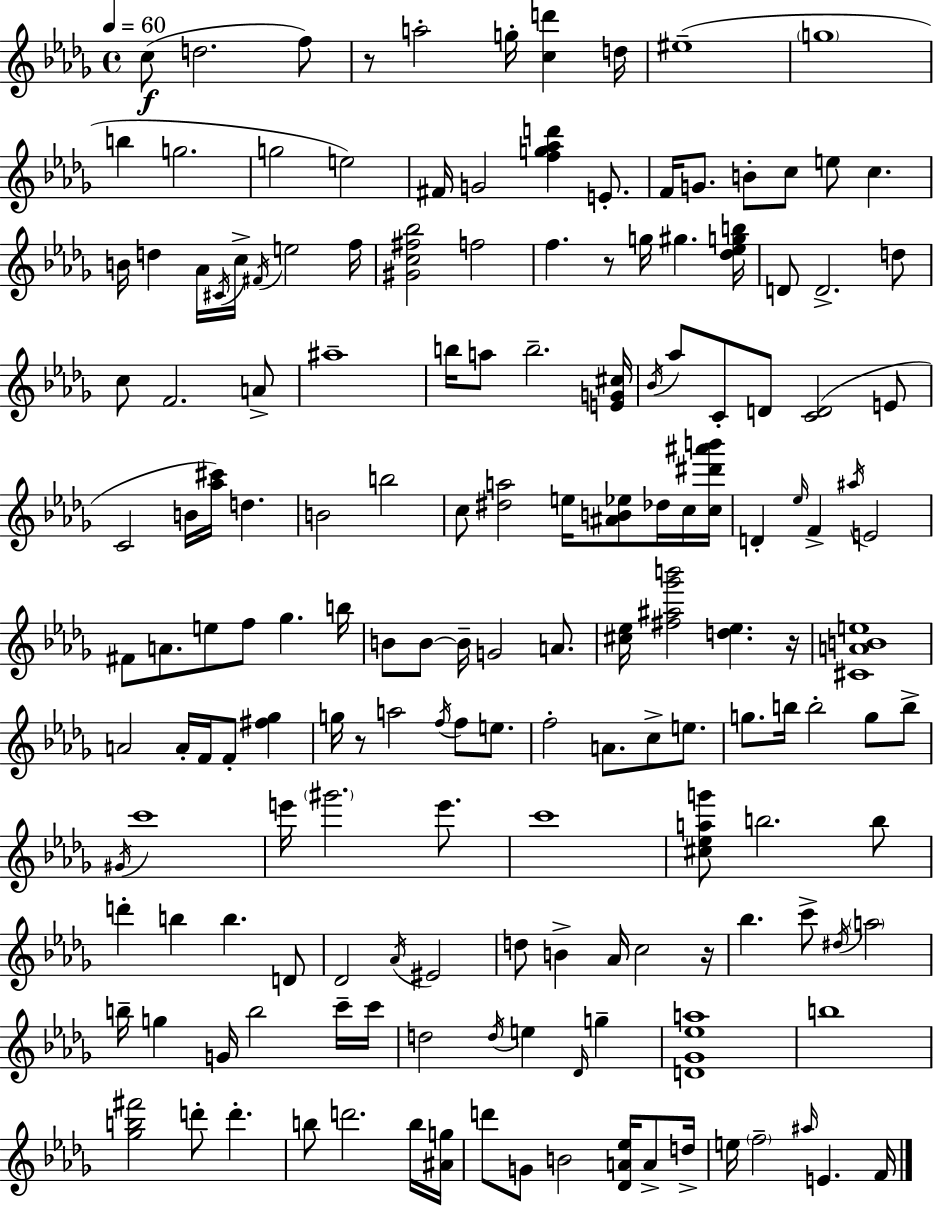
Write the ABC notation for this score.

X:1
T:
M:C
L:1/8
Q:1/4=60
K:Bbm
(!f!c =d6 f) | z .=a4 .=g/2 [c=d']2 =d/2 | (!tenuto!^e8 | =g8 |
=b2 =g6 | =g4 =e4) | ^F/2 =G4 [=f=ga=d']2 .=E3/2 | F/2 =G3/2 .=B c =e c3 |
=B/2 =d2 A/2 {/^C/2} !accent!=c/2 {/^F/2} =e4 =f/2 | [^Gc^fb]4 =f4 | f3 z =g/2 ^g3 [de=g=b]/2 | =D !accent!=D6 =d |
c F6 !accent!=A | !tenuto!^a8 | =b/2 =a !tenuto!=b6 [=E=G^c]/2 | {/B/2} a .C =D ([C=D]4 =E |
C4 =B/2 [a^c']/2) =d3 | =B4 =b4 | c [^d=a]4 =e/2 [^A=B_e] _d/2 c/2 [c^d'^a'=b']/2 | .=D2 {e/2} !accent!F2 {/^a/2} =E4 |
^F =A3/2 =e =f g3 =b/2 | =B =B- !tenuto!=B/2 =G4 =A3/2 | [^ce]/2 [^f^ag'=b']4 [=de]3 z/2 | [^C=A=B=e]8 |
=A4 .=A/2 F/2 .F [^fg]2 | =g/2 z =a4 {/f/2} f =e3/2 | .f4 =A3/2 !accent!c =e3/2 | =g3/2 =b/2 .=b4 =g !accent!=b |
{/^G/2} c'8 | =e'/2 ^g'6 =e'3/2 | c'8 | [^ce=a=g'] =b6 =b |
.=d'2 =b2 =b3 =D | D4 {/A/2} ^E4 | =d !accent!=B2 A/2 c4 z/2 | b3 !accent!c' {/^d/2} =a4 |
!tenuto!=b/2 =g2 =G/2 =b4 !tenuto!c'/2 c'/2 | =d4 {/=d/2} =e2 {_D/2} !tenuto!=g2 | [=DGe=a]8 | =b8 |
[g=b^f']4 .=d' .=d'3 | =b =d'6 =b/2 [^A=g]/2 | =d' =G =B4 [_D=Ae]/2 !accent!=A !accent!=d/2 | =e/2 !tenuto!f4 {^a/2} =E3 F/2 |]